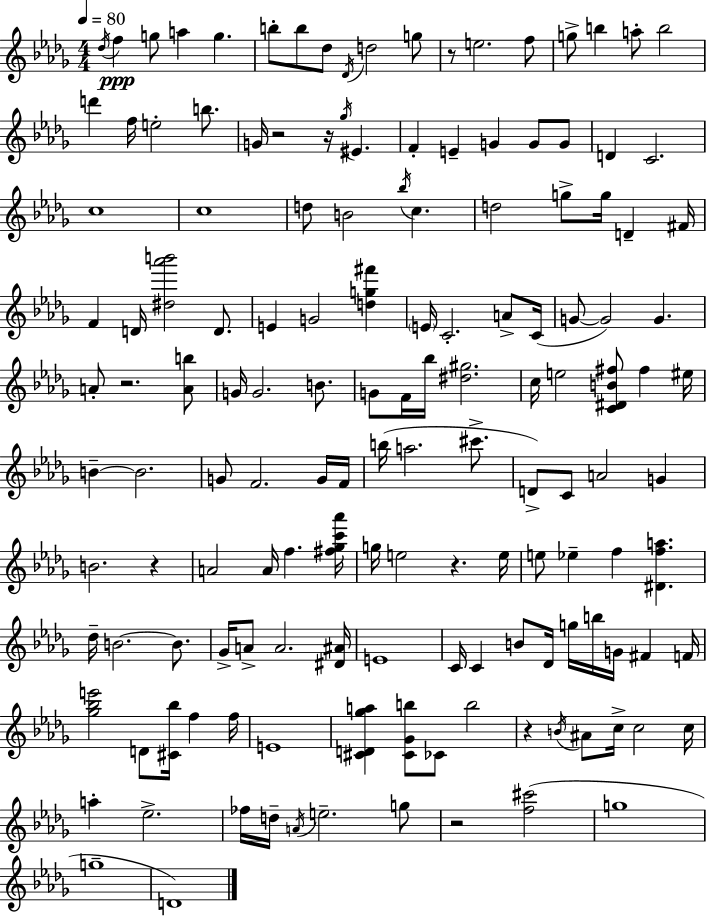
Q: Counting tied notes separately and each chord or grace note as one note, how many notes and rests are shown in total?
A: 146